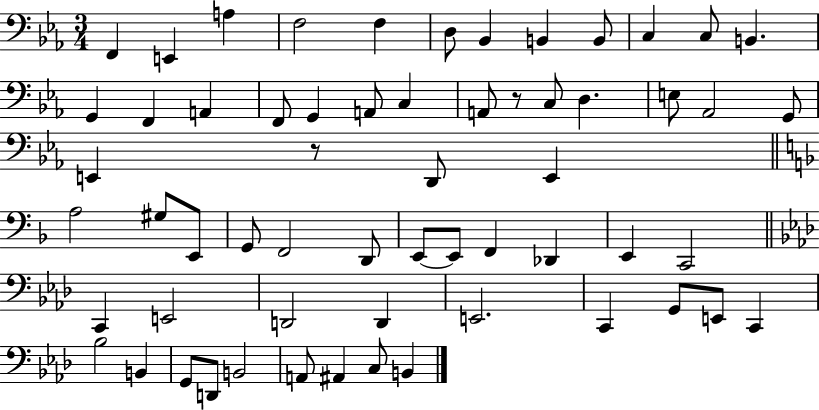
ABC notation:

X:1
T:
M:3/4
L:1/8
K:Eb clef=bass
F,,2 =E,,2 =A,2 | F,4 F,2 | D, B,,2 =B,,2 =B,, | C,2 C, =B,,3 |
G,,2 F,,2 =A,,2 | F,, G,,2 =A,, C,2 | =A,, z C, D,3 | =E, A,,4 G,, |
=E,,2 z D,, =E,,2 ||
K:F clef=bass
A,4 ^G, E,, | G,, F,,4 D,, | E,,- E,, F,,2 _D,,2 | E,,2 C,,4 ||
K:Ab clef=bass
C,,2 =E,,4 | =D,,4 =D,,2 | =E,,6 | C,,2 G,, =E,, C,,2 |
B,4 =B,,2 | G,, =D,, =B,,4 | =A,, ^A,,2 C, =B,,2 |]